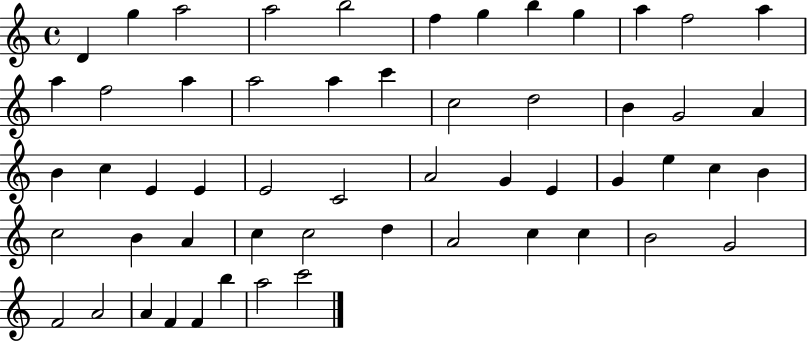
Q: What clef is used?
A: treble